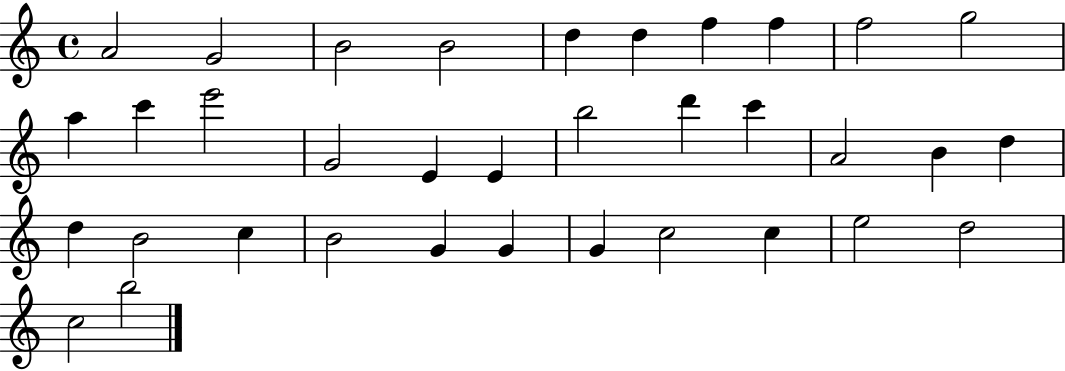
{
  \clef treble
  \time 4/4
  \defaultTimeSignature
  \key c \major
  a'2 g'2 | b'2 b'2 | d''4 d''4 f''4 f''4 | f''2 g''2 | \break a''4 c'''4 e'''2 | g'2 e'4 e'4 | b''2 d'''4 c'''4 | a'2 b'4 d''4 | \break d''4 b'2 c''4 | b'2 g'4 g'4 | g'4 c''2 c''4 | e''2 d''2 | \break c''2 b''2 | \bar "|."
}